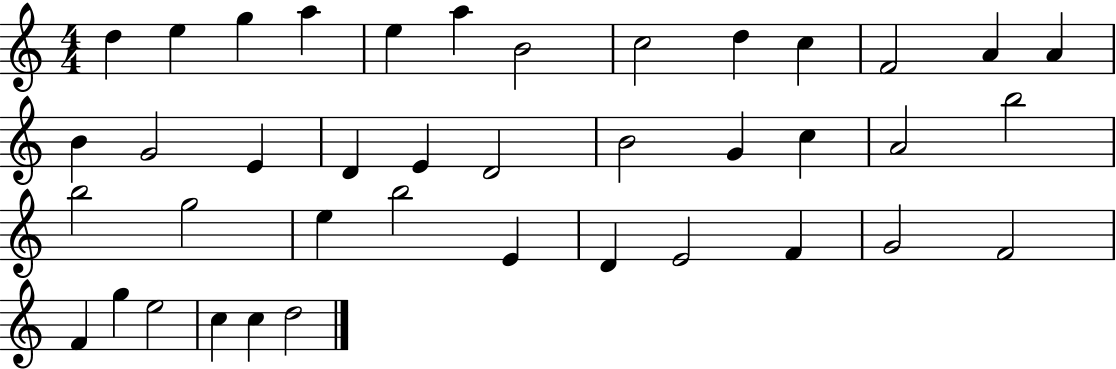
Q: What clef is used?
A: treble